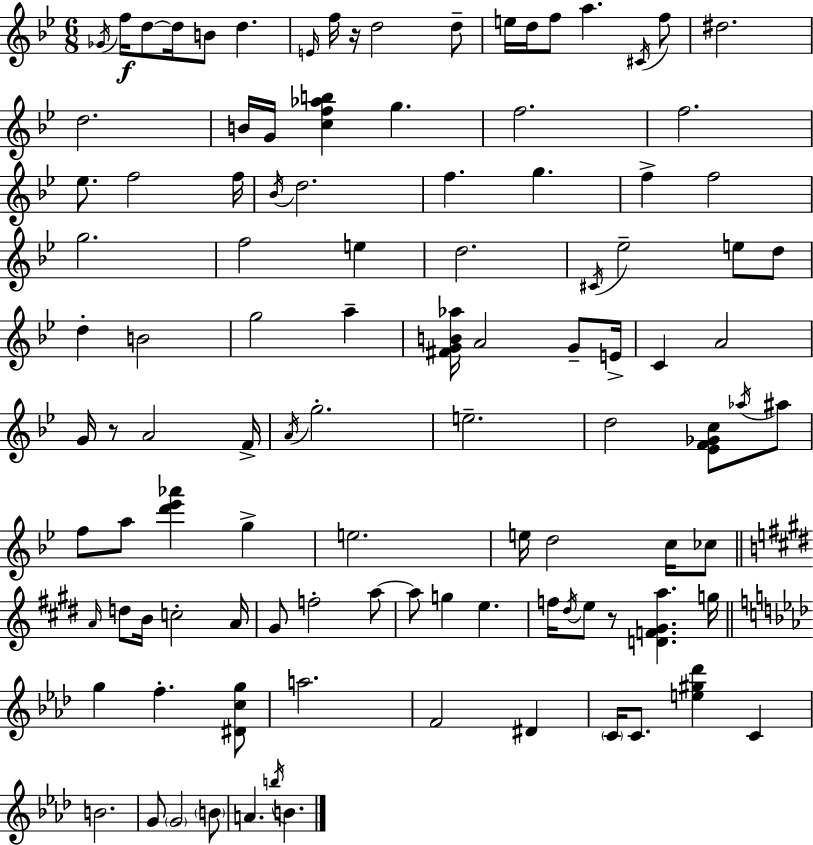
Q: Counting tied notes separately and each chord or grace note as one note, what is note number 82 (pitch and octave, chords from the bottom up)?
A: F5